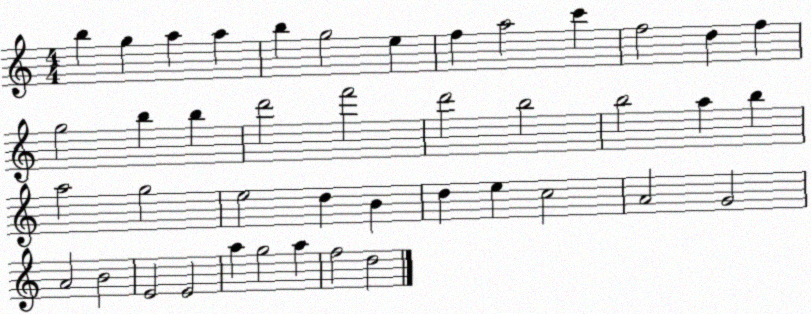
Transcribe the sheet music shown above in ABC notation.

X:1
T:
M:4/4
L:1/8
K:C
b2 g2 a2 a2 | b2 g4 e2 | f2 a4 c'2 | f4 d2 f2 |
g4 b2 b2 | d'4 f'4 | d'4 b4 | b4 a2 b2 |
a4 g4 | e4 d2 B2 | d2 e2 c4 | A4 G4 |
A4 B4 | E4 E4 | a2 g4 a2 | f4 d4 |]